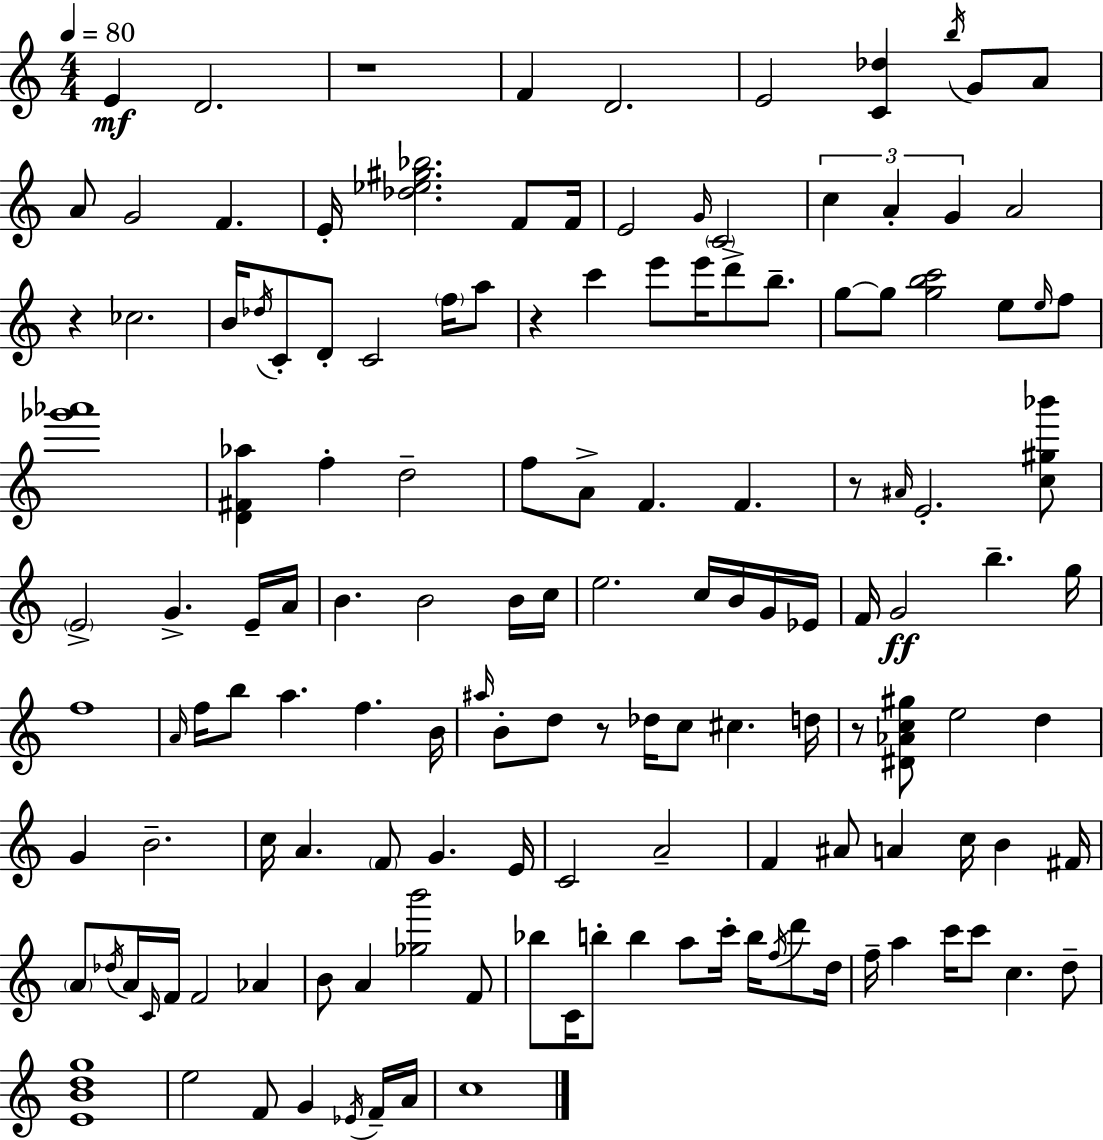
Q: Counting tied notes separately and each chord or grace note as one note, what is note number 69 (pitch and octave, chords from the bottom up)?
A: B5